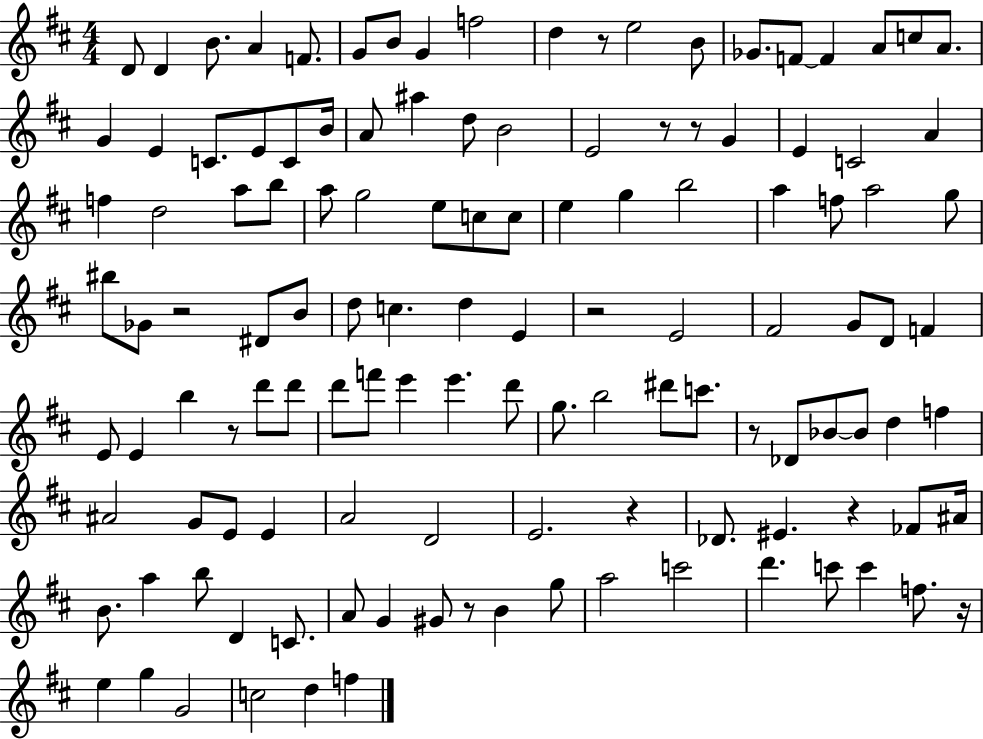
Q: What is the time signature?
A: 4/4